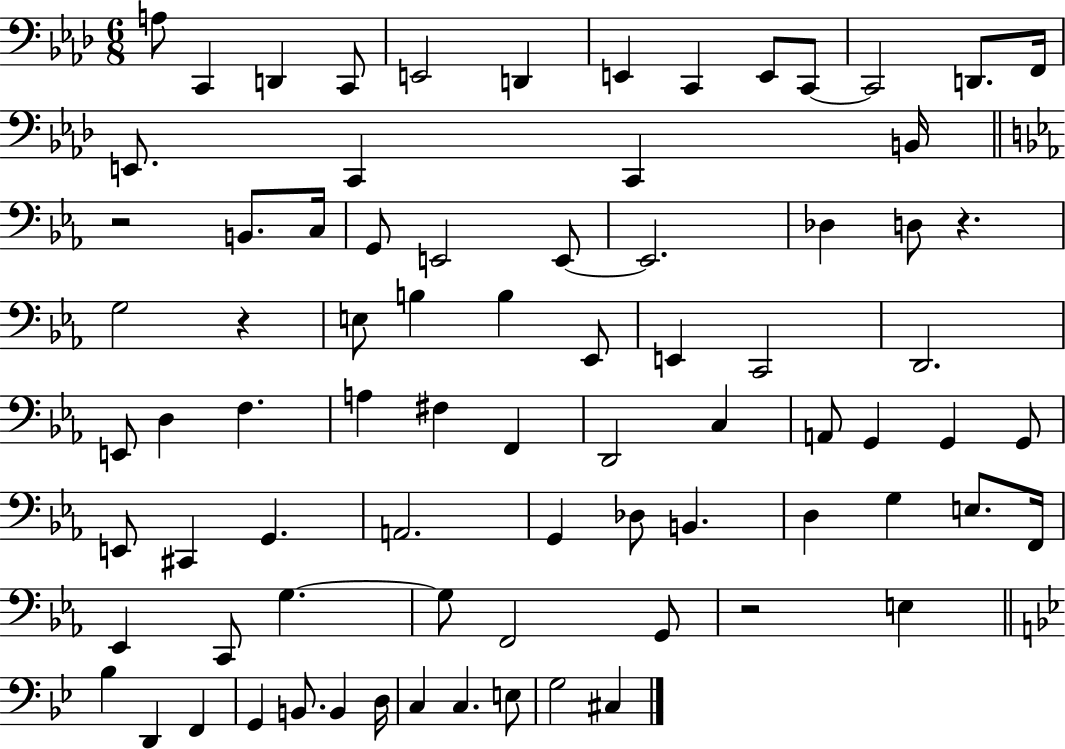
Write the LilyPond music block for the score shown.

{
  \clef bass
  \numericTimeSignature
  \time 6/8
  \key aes \major
  a8 c,4 d,4 c,8 | e,2 d,4 | e,4 c,4 e,8 c,8~ | c,2 d,8. f,16 | \break e,8. c,4 c,4 b,16 | \bar "||" \break \key ees \major r2 b,8. c16 | g,8 e,2 e,8~ | e,2. | des4 d8 r4. | \break g2 r4 | e8 b4 b4 ees,8 | e,4 c,2 | d,2. | \break e,8 d4 f4. | a4 fis4 f,4 | d,2 c4 | a,8 g,4 g,4 g,8 | \break e,8 cis,4 g,4. | a,2. | g,4 des8 b,4. | d4 g4 e8. f,16 | \break ees,4 c,8 g4.~ | g8 f,2 g,8 | r2 e4 | \bar "||" \break \key bes \major bes4 d,4 f,4 | g,4 b,8. b,4 d16 | c4 c4. e8 | g2 cis4 | \break \bar "|."
}